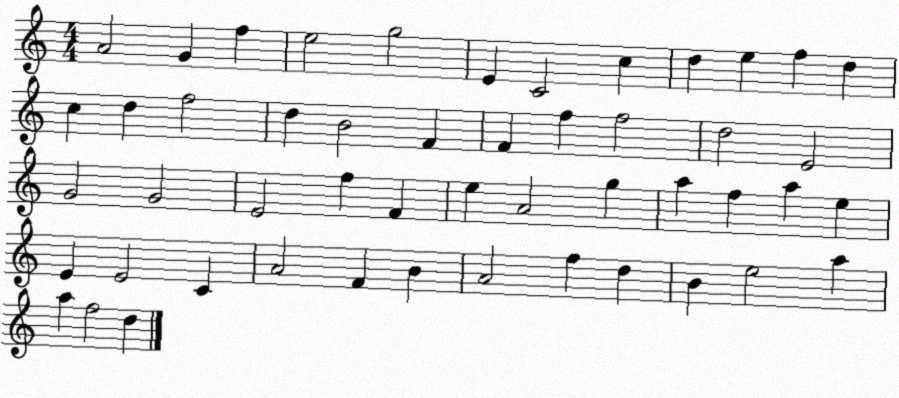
X:1
T:
M:4/4
L:1/8
K:C
A4 G2 f2 | e4 g4 | E2 C4 c2 | d2 e2 f2 d2 |
c2 d2 f4 | d2 B4 F2 | F2 f2 f4 | d4 E4 |
G4 G4 | E4 f2 F2 | e2 A4 g2 | a2 f2 a2 e2 |
E2 E4 C2 | A4 F2 B2 | A4 f2 d2 | B2 e4 a2 |
a2 f4 d2 |]